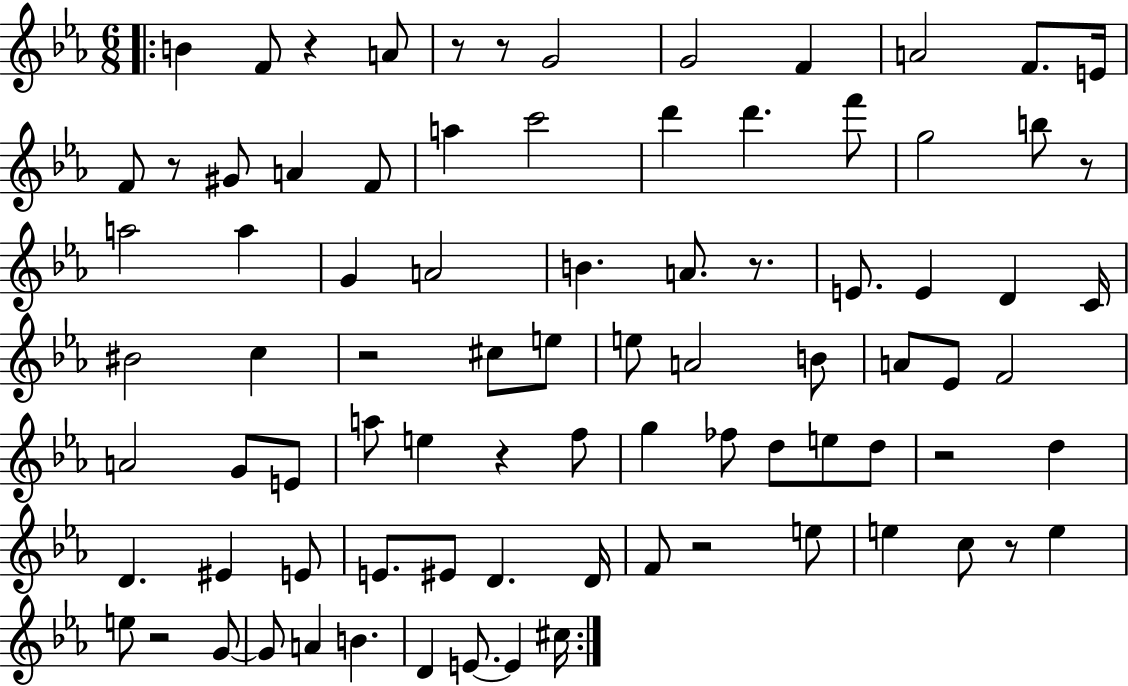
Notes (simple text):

B4/q F4/e R/q A4/e R/e R/e G4/h G4/h F4/q A4/h F4/e. E4/s F4/e R/e G#4/e A4/q F4/e A5/q C6/h D6/q D6/q. F6/e G5/h B5/e R/e A5/h A5/q G4/q A4/h B4/q. A4/e. R/e. E4/e. E4/q D4/q C4/s B#4/h C5/q R/h C#5/e E5/e E5/e A4/h B4/e A4/e Eb4/e F4/h A4/h G4/e E4/e A5/e E5/q R/q F5/e G5/q Fb5/e D5/e E5/e D5/e R/h D5/q D4/q. E#4/q E4/e E4/e. E#4/e D4/q. D4/s F4/e R/h E5/e E5/q C5/e R/e E5/q E5/e R/h G4/e G4/e A4/q B4/q. D4/q E4/e. E4/q C#5/s